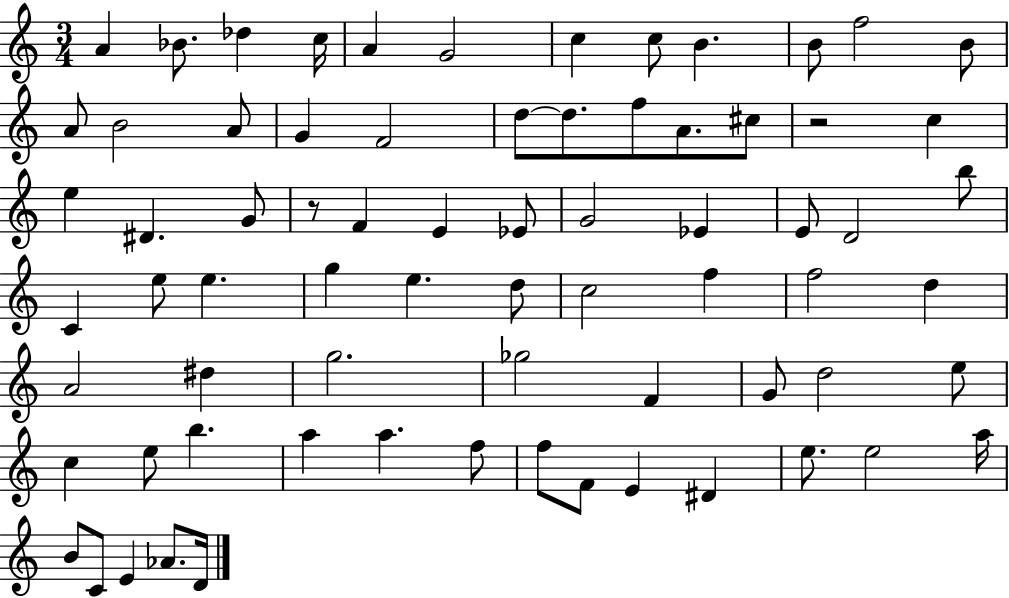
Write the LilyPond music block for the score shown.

{
  \clef treble
  \numericTimeSignature
  \time 3/4
  \key c \major
  a'4 bes'8. des''4 c''16 | a'4 g'2 | c''4 c''8 b'4. | b'8 f''2 b'8 | \break a'8 b'2 a'8 | g'4 f'2 | d''8~ d''8. f''8 a'8. cis''8 | r2 c''4 | \break e''4 dis'4. g'8 | r8 f'4 e'4 ees'8 | g'2 ees'4 | e'8 d'2 b''8 | \break c'4 e''8 e''4. | g''4 e''4. d''8 | c''2 f''4 | f''2 d''4 | \break a'2 dis''4 | g''2. | ges''2 f'4 | g'8 d''2 e''8 | \break c''4 e''8 b''4. | a''4 a''4. f''8 | f''8 f'8 e'4 dis'4 | e''8. e''2 a''16 | \break b'8 c'8 e'4 aes'8. d'16 | \bar "|."
}